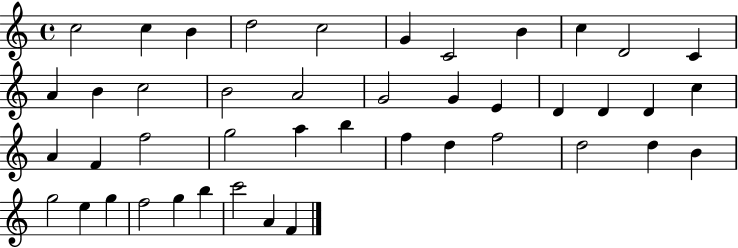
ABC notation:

X:1
T:
M:C
L:1/8
K:C
c4 c2 B2 | d4 c4 | G2 C4 B2 | c2 D4 C2 |
A2 B2 c4 | B4 A4 | G4 G2 E2 | D2 D2 D2 c2 |
A2 F2 f4 | g4 a2 b2 | f2 d2 f4 | d4 d2 B2 |
g4 e2 g2 | f4 g2 b2 | c'4 A2 F2 |]